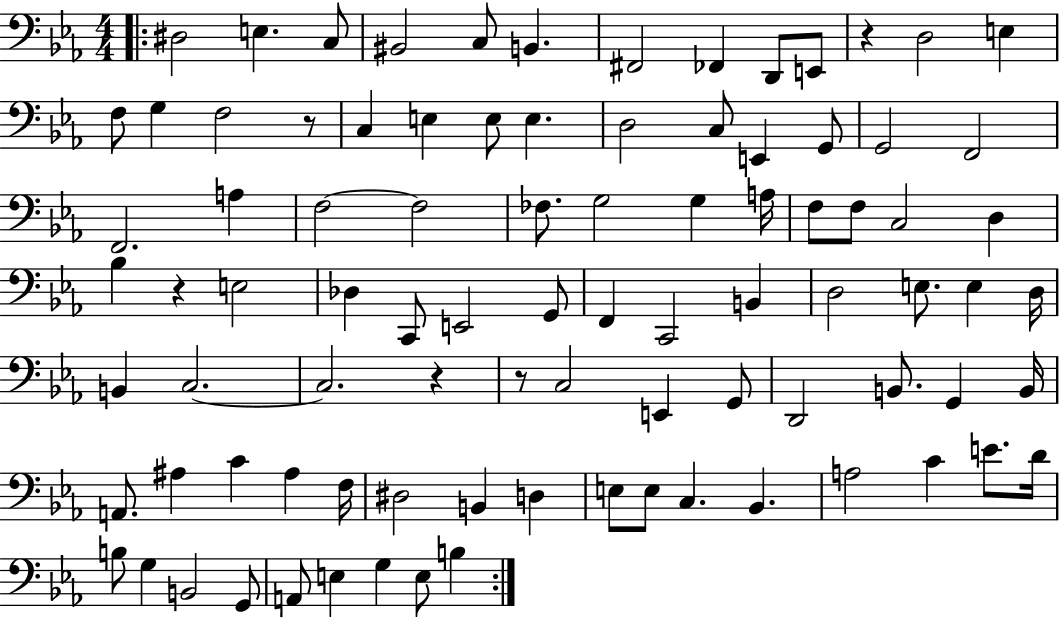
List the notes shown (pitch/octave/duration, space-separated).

D#3/h E3/q. C3/e B#2/h C3/e B2/q. F#2/h Fb2/q D2/e E2/e R/q D3/h E3/q F3/e G3/q F3/h R/e C3/q E3/q E3/e E3/q. D3/h C3/e E2/q G2/e G2/h F2/h F2/h. A3/q F3/h F3/h Fb3/e. G3/h G3/q A3/s F3/e F3/e C3/h D3/q Bb3/q R/q E3/h Db3/q C2/e E2/h G2/e F2/q C2/h B2/q D3/h E3/e. E3/q D3/s B2/q C3/h. C3/h. R/q R/e C3/h E2/q G2/e D2/h B2/e. G2/q B2/s A2/e. A#3/q C4/q A#3/q F3/s D#3/h B2/q D3/q E3/e E3/e C3/q. Bb2/q. A3/h C4/q E4/e. D4/s B3/e G3/q B2/h G2/e A2/e E3/q G3/q E3/e B3/q